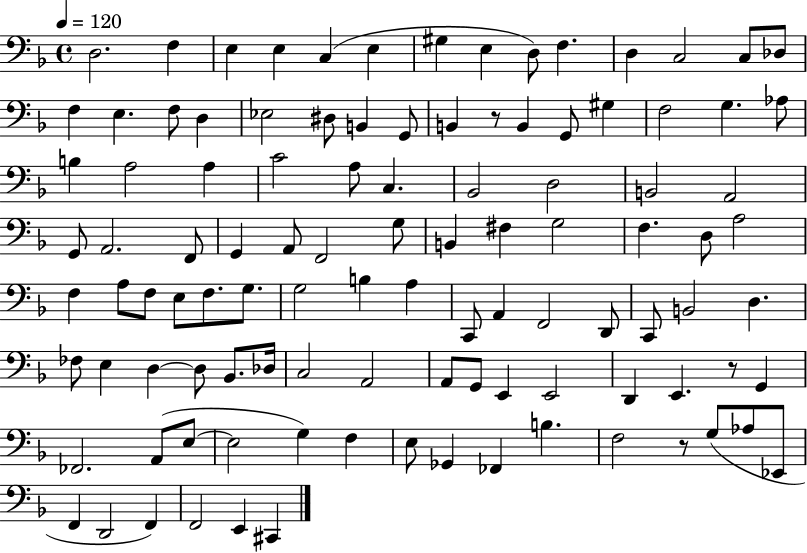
X:1
T:
M:C
L:1/8
Q:1/4=120
K:F clef=bass
D,6 F,2 | E,2 E,2 (C,2 E,2 | ^G,2 E,2 D,) F,3 | D,2 C,4 C, _D, |
F,2 E,3 F, D,2 | _E,4 ^D, =B,,2 G,, | =B,,2 z =B,,2 G,, ^G,2 | F,4 G,3 _A, |
=B,2 A,4 A,2 | C4 A, C,3 | B,,4 D,4 | =B,,4 A,,4 |
G,, A,,6 F,, | G,,2 A,, F,,4 G, | =B,,2 ^F,2 G,4 | F,3 D, A,4 |
F,2 A, F, E, F,3/2 G,3/2 | G,4 =B,2 A,2 | C,, A,,2 F,,4 D,, | C,, =B,,4 D,3 |
_F, E,2 D,2- D, B,,3/2 _D,/2 | C,4 A,,4 | A,, G,, E,,2 E,,4 | D,,2 E,,3 z G,,2 |
_F,,6 (A,, E,- | E,4 G,2) F,2 | E, _G,,2 _F,,2 =B,3 | F,4 z (G, _A, _E,, |
F,,2 D,,4 F,,2) | F,,4 E,,2 ^C,,2 |]